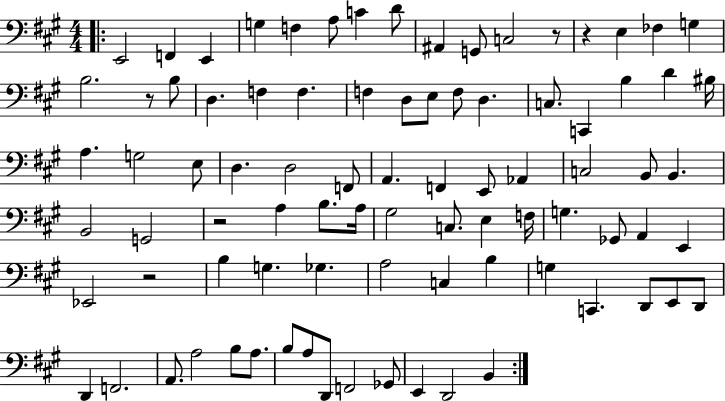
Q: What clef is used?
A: bass